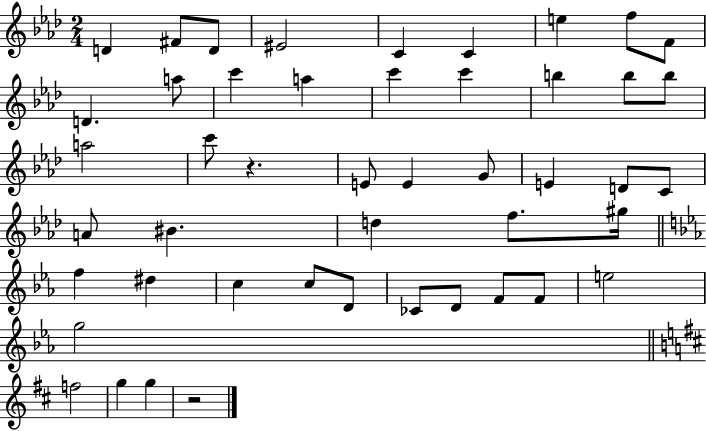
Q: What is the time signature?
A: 2/4